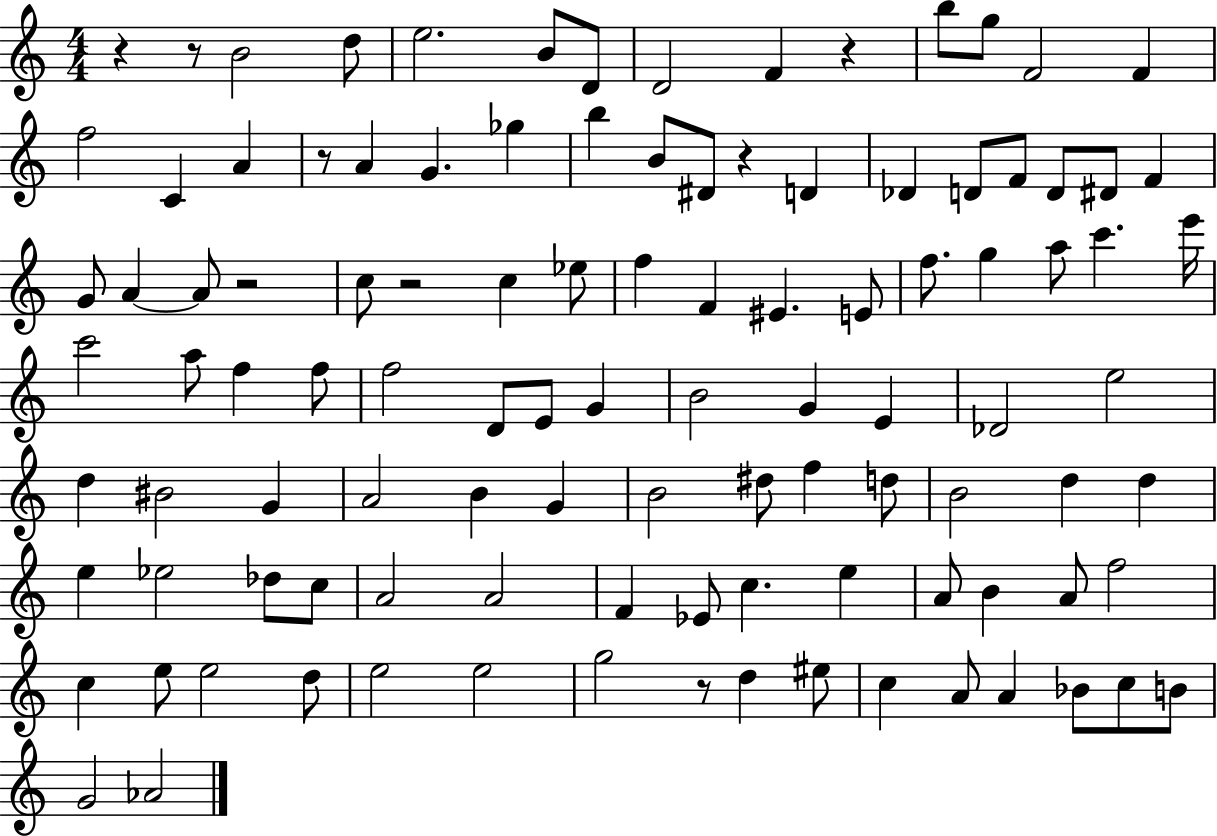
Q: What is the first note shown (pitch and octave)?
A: B4